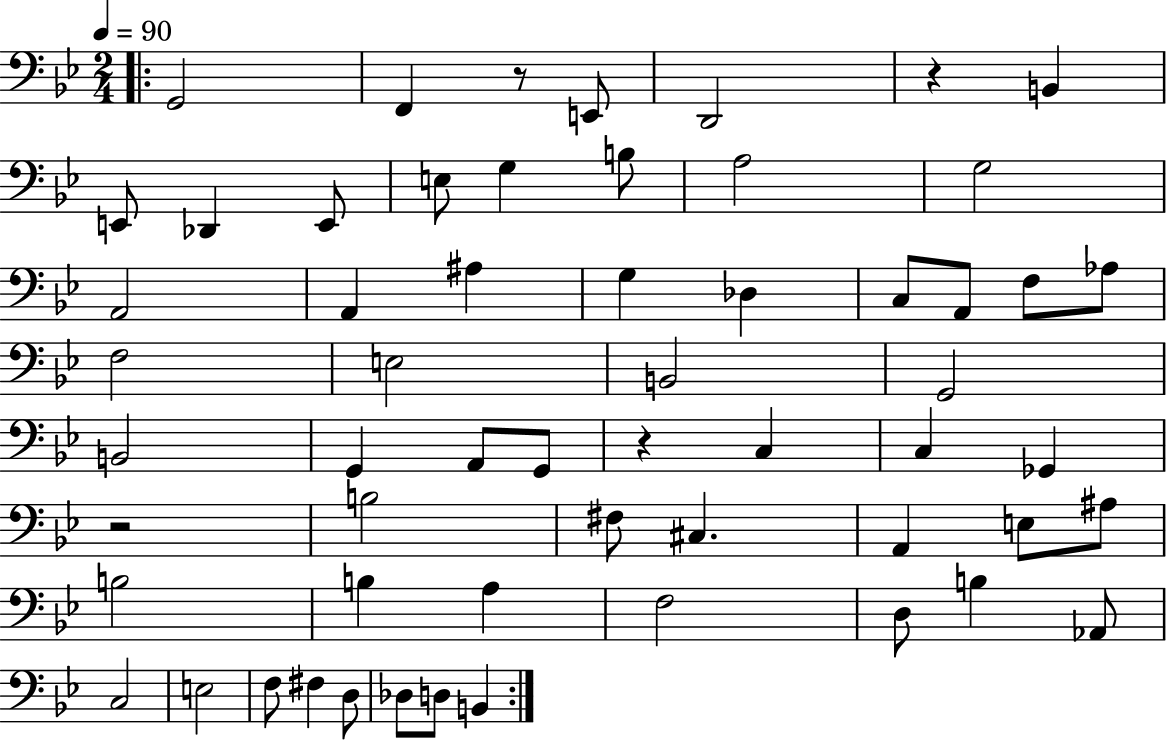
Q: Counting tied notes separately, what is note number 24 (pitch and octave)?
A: E3